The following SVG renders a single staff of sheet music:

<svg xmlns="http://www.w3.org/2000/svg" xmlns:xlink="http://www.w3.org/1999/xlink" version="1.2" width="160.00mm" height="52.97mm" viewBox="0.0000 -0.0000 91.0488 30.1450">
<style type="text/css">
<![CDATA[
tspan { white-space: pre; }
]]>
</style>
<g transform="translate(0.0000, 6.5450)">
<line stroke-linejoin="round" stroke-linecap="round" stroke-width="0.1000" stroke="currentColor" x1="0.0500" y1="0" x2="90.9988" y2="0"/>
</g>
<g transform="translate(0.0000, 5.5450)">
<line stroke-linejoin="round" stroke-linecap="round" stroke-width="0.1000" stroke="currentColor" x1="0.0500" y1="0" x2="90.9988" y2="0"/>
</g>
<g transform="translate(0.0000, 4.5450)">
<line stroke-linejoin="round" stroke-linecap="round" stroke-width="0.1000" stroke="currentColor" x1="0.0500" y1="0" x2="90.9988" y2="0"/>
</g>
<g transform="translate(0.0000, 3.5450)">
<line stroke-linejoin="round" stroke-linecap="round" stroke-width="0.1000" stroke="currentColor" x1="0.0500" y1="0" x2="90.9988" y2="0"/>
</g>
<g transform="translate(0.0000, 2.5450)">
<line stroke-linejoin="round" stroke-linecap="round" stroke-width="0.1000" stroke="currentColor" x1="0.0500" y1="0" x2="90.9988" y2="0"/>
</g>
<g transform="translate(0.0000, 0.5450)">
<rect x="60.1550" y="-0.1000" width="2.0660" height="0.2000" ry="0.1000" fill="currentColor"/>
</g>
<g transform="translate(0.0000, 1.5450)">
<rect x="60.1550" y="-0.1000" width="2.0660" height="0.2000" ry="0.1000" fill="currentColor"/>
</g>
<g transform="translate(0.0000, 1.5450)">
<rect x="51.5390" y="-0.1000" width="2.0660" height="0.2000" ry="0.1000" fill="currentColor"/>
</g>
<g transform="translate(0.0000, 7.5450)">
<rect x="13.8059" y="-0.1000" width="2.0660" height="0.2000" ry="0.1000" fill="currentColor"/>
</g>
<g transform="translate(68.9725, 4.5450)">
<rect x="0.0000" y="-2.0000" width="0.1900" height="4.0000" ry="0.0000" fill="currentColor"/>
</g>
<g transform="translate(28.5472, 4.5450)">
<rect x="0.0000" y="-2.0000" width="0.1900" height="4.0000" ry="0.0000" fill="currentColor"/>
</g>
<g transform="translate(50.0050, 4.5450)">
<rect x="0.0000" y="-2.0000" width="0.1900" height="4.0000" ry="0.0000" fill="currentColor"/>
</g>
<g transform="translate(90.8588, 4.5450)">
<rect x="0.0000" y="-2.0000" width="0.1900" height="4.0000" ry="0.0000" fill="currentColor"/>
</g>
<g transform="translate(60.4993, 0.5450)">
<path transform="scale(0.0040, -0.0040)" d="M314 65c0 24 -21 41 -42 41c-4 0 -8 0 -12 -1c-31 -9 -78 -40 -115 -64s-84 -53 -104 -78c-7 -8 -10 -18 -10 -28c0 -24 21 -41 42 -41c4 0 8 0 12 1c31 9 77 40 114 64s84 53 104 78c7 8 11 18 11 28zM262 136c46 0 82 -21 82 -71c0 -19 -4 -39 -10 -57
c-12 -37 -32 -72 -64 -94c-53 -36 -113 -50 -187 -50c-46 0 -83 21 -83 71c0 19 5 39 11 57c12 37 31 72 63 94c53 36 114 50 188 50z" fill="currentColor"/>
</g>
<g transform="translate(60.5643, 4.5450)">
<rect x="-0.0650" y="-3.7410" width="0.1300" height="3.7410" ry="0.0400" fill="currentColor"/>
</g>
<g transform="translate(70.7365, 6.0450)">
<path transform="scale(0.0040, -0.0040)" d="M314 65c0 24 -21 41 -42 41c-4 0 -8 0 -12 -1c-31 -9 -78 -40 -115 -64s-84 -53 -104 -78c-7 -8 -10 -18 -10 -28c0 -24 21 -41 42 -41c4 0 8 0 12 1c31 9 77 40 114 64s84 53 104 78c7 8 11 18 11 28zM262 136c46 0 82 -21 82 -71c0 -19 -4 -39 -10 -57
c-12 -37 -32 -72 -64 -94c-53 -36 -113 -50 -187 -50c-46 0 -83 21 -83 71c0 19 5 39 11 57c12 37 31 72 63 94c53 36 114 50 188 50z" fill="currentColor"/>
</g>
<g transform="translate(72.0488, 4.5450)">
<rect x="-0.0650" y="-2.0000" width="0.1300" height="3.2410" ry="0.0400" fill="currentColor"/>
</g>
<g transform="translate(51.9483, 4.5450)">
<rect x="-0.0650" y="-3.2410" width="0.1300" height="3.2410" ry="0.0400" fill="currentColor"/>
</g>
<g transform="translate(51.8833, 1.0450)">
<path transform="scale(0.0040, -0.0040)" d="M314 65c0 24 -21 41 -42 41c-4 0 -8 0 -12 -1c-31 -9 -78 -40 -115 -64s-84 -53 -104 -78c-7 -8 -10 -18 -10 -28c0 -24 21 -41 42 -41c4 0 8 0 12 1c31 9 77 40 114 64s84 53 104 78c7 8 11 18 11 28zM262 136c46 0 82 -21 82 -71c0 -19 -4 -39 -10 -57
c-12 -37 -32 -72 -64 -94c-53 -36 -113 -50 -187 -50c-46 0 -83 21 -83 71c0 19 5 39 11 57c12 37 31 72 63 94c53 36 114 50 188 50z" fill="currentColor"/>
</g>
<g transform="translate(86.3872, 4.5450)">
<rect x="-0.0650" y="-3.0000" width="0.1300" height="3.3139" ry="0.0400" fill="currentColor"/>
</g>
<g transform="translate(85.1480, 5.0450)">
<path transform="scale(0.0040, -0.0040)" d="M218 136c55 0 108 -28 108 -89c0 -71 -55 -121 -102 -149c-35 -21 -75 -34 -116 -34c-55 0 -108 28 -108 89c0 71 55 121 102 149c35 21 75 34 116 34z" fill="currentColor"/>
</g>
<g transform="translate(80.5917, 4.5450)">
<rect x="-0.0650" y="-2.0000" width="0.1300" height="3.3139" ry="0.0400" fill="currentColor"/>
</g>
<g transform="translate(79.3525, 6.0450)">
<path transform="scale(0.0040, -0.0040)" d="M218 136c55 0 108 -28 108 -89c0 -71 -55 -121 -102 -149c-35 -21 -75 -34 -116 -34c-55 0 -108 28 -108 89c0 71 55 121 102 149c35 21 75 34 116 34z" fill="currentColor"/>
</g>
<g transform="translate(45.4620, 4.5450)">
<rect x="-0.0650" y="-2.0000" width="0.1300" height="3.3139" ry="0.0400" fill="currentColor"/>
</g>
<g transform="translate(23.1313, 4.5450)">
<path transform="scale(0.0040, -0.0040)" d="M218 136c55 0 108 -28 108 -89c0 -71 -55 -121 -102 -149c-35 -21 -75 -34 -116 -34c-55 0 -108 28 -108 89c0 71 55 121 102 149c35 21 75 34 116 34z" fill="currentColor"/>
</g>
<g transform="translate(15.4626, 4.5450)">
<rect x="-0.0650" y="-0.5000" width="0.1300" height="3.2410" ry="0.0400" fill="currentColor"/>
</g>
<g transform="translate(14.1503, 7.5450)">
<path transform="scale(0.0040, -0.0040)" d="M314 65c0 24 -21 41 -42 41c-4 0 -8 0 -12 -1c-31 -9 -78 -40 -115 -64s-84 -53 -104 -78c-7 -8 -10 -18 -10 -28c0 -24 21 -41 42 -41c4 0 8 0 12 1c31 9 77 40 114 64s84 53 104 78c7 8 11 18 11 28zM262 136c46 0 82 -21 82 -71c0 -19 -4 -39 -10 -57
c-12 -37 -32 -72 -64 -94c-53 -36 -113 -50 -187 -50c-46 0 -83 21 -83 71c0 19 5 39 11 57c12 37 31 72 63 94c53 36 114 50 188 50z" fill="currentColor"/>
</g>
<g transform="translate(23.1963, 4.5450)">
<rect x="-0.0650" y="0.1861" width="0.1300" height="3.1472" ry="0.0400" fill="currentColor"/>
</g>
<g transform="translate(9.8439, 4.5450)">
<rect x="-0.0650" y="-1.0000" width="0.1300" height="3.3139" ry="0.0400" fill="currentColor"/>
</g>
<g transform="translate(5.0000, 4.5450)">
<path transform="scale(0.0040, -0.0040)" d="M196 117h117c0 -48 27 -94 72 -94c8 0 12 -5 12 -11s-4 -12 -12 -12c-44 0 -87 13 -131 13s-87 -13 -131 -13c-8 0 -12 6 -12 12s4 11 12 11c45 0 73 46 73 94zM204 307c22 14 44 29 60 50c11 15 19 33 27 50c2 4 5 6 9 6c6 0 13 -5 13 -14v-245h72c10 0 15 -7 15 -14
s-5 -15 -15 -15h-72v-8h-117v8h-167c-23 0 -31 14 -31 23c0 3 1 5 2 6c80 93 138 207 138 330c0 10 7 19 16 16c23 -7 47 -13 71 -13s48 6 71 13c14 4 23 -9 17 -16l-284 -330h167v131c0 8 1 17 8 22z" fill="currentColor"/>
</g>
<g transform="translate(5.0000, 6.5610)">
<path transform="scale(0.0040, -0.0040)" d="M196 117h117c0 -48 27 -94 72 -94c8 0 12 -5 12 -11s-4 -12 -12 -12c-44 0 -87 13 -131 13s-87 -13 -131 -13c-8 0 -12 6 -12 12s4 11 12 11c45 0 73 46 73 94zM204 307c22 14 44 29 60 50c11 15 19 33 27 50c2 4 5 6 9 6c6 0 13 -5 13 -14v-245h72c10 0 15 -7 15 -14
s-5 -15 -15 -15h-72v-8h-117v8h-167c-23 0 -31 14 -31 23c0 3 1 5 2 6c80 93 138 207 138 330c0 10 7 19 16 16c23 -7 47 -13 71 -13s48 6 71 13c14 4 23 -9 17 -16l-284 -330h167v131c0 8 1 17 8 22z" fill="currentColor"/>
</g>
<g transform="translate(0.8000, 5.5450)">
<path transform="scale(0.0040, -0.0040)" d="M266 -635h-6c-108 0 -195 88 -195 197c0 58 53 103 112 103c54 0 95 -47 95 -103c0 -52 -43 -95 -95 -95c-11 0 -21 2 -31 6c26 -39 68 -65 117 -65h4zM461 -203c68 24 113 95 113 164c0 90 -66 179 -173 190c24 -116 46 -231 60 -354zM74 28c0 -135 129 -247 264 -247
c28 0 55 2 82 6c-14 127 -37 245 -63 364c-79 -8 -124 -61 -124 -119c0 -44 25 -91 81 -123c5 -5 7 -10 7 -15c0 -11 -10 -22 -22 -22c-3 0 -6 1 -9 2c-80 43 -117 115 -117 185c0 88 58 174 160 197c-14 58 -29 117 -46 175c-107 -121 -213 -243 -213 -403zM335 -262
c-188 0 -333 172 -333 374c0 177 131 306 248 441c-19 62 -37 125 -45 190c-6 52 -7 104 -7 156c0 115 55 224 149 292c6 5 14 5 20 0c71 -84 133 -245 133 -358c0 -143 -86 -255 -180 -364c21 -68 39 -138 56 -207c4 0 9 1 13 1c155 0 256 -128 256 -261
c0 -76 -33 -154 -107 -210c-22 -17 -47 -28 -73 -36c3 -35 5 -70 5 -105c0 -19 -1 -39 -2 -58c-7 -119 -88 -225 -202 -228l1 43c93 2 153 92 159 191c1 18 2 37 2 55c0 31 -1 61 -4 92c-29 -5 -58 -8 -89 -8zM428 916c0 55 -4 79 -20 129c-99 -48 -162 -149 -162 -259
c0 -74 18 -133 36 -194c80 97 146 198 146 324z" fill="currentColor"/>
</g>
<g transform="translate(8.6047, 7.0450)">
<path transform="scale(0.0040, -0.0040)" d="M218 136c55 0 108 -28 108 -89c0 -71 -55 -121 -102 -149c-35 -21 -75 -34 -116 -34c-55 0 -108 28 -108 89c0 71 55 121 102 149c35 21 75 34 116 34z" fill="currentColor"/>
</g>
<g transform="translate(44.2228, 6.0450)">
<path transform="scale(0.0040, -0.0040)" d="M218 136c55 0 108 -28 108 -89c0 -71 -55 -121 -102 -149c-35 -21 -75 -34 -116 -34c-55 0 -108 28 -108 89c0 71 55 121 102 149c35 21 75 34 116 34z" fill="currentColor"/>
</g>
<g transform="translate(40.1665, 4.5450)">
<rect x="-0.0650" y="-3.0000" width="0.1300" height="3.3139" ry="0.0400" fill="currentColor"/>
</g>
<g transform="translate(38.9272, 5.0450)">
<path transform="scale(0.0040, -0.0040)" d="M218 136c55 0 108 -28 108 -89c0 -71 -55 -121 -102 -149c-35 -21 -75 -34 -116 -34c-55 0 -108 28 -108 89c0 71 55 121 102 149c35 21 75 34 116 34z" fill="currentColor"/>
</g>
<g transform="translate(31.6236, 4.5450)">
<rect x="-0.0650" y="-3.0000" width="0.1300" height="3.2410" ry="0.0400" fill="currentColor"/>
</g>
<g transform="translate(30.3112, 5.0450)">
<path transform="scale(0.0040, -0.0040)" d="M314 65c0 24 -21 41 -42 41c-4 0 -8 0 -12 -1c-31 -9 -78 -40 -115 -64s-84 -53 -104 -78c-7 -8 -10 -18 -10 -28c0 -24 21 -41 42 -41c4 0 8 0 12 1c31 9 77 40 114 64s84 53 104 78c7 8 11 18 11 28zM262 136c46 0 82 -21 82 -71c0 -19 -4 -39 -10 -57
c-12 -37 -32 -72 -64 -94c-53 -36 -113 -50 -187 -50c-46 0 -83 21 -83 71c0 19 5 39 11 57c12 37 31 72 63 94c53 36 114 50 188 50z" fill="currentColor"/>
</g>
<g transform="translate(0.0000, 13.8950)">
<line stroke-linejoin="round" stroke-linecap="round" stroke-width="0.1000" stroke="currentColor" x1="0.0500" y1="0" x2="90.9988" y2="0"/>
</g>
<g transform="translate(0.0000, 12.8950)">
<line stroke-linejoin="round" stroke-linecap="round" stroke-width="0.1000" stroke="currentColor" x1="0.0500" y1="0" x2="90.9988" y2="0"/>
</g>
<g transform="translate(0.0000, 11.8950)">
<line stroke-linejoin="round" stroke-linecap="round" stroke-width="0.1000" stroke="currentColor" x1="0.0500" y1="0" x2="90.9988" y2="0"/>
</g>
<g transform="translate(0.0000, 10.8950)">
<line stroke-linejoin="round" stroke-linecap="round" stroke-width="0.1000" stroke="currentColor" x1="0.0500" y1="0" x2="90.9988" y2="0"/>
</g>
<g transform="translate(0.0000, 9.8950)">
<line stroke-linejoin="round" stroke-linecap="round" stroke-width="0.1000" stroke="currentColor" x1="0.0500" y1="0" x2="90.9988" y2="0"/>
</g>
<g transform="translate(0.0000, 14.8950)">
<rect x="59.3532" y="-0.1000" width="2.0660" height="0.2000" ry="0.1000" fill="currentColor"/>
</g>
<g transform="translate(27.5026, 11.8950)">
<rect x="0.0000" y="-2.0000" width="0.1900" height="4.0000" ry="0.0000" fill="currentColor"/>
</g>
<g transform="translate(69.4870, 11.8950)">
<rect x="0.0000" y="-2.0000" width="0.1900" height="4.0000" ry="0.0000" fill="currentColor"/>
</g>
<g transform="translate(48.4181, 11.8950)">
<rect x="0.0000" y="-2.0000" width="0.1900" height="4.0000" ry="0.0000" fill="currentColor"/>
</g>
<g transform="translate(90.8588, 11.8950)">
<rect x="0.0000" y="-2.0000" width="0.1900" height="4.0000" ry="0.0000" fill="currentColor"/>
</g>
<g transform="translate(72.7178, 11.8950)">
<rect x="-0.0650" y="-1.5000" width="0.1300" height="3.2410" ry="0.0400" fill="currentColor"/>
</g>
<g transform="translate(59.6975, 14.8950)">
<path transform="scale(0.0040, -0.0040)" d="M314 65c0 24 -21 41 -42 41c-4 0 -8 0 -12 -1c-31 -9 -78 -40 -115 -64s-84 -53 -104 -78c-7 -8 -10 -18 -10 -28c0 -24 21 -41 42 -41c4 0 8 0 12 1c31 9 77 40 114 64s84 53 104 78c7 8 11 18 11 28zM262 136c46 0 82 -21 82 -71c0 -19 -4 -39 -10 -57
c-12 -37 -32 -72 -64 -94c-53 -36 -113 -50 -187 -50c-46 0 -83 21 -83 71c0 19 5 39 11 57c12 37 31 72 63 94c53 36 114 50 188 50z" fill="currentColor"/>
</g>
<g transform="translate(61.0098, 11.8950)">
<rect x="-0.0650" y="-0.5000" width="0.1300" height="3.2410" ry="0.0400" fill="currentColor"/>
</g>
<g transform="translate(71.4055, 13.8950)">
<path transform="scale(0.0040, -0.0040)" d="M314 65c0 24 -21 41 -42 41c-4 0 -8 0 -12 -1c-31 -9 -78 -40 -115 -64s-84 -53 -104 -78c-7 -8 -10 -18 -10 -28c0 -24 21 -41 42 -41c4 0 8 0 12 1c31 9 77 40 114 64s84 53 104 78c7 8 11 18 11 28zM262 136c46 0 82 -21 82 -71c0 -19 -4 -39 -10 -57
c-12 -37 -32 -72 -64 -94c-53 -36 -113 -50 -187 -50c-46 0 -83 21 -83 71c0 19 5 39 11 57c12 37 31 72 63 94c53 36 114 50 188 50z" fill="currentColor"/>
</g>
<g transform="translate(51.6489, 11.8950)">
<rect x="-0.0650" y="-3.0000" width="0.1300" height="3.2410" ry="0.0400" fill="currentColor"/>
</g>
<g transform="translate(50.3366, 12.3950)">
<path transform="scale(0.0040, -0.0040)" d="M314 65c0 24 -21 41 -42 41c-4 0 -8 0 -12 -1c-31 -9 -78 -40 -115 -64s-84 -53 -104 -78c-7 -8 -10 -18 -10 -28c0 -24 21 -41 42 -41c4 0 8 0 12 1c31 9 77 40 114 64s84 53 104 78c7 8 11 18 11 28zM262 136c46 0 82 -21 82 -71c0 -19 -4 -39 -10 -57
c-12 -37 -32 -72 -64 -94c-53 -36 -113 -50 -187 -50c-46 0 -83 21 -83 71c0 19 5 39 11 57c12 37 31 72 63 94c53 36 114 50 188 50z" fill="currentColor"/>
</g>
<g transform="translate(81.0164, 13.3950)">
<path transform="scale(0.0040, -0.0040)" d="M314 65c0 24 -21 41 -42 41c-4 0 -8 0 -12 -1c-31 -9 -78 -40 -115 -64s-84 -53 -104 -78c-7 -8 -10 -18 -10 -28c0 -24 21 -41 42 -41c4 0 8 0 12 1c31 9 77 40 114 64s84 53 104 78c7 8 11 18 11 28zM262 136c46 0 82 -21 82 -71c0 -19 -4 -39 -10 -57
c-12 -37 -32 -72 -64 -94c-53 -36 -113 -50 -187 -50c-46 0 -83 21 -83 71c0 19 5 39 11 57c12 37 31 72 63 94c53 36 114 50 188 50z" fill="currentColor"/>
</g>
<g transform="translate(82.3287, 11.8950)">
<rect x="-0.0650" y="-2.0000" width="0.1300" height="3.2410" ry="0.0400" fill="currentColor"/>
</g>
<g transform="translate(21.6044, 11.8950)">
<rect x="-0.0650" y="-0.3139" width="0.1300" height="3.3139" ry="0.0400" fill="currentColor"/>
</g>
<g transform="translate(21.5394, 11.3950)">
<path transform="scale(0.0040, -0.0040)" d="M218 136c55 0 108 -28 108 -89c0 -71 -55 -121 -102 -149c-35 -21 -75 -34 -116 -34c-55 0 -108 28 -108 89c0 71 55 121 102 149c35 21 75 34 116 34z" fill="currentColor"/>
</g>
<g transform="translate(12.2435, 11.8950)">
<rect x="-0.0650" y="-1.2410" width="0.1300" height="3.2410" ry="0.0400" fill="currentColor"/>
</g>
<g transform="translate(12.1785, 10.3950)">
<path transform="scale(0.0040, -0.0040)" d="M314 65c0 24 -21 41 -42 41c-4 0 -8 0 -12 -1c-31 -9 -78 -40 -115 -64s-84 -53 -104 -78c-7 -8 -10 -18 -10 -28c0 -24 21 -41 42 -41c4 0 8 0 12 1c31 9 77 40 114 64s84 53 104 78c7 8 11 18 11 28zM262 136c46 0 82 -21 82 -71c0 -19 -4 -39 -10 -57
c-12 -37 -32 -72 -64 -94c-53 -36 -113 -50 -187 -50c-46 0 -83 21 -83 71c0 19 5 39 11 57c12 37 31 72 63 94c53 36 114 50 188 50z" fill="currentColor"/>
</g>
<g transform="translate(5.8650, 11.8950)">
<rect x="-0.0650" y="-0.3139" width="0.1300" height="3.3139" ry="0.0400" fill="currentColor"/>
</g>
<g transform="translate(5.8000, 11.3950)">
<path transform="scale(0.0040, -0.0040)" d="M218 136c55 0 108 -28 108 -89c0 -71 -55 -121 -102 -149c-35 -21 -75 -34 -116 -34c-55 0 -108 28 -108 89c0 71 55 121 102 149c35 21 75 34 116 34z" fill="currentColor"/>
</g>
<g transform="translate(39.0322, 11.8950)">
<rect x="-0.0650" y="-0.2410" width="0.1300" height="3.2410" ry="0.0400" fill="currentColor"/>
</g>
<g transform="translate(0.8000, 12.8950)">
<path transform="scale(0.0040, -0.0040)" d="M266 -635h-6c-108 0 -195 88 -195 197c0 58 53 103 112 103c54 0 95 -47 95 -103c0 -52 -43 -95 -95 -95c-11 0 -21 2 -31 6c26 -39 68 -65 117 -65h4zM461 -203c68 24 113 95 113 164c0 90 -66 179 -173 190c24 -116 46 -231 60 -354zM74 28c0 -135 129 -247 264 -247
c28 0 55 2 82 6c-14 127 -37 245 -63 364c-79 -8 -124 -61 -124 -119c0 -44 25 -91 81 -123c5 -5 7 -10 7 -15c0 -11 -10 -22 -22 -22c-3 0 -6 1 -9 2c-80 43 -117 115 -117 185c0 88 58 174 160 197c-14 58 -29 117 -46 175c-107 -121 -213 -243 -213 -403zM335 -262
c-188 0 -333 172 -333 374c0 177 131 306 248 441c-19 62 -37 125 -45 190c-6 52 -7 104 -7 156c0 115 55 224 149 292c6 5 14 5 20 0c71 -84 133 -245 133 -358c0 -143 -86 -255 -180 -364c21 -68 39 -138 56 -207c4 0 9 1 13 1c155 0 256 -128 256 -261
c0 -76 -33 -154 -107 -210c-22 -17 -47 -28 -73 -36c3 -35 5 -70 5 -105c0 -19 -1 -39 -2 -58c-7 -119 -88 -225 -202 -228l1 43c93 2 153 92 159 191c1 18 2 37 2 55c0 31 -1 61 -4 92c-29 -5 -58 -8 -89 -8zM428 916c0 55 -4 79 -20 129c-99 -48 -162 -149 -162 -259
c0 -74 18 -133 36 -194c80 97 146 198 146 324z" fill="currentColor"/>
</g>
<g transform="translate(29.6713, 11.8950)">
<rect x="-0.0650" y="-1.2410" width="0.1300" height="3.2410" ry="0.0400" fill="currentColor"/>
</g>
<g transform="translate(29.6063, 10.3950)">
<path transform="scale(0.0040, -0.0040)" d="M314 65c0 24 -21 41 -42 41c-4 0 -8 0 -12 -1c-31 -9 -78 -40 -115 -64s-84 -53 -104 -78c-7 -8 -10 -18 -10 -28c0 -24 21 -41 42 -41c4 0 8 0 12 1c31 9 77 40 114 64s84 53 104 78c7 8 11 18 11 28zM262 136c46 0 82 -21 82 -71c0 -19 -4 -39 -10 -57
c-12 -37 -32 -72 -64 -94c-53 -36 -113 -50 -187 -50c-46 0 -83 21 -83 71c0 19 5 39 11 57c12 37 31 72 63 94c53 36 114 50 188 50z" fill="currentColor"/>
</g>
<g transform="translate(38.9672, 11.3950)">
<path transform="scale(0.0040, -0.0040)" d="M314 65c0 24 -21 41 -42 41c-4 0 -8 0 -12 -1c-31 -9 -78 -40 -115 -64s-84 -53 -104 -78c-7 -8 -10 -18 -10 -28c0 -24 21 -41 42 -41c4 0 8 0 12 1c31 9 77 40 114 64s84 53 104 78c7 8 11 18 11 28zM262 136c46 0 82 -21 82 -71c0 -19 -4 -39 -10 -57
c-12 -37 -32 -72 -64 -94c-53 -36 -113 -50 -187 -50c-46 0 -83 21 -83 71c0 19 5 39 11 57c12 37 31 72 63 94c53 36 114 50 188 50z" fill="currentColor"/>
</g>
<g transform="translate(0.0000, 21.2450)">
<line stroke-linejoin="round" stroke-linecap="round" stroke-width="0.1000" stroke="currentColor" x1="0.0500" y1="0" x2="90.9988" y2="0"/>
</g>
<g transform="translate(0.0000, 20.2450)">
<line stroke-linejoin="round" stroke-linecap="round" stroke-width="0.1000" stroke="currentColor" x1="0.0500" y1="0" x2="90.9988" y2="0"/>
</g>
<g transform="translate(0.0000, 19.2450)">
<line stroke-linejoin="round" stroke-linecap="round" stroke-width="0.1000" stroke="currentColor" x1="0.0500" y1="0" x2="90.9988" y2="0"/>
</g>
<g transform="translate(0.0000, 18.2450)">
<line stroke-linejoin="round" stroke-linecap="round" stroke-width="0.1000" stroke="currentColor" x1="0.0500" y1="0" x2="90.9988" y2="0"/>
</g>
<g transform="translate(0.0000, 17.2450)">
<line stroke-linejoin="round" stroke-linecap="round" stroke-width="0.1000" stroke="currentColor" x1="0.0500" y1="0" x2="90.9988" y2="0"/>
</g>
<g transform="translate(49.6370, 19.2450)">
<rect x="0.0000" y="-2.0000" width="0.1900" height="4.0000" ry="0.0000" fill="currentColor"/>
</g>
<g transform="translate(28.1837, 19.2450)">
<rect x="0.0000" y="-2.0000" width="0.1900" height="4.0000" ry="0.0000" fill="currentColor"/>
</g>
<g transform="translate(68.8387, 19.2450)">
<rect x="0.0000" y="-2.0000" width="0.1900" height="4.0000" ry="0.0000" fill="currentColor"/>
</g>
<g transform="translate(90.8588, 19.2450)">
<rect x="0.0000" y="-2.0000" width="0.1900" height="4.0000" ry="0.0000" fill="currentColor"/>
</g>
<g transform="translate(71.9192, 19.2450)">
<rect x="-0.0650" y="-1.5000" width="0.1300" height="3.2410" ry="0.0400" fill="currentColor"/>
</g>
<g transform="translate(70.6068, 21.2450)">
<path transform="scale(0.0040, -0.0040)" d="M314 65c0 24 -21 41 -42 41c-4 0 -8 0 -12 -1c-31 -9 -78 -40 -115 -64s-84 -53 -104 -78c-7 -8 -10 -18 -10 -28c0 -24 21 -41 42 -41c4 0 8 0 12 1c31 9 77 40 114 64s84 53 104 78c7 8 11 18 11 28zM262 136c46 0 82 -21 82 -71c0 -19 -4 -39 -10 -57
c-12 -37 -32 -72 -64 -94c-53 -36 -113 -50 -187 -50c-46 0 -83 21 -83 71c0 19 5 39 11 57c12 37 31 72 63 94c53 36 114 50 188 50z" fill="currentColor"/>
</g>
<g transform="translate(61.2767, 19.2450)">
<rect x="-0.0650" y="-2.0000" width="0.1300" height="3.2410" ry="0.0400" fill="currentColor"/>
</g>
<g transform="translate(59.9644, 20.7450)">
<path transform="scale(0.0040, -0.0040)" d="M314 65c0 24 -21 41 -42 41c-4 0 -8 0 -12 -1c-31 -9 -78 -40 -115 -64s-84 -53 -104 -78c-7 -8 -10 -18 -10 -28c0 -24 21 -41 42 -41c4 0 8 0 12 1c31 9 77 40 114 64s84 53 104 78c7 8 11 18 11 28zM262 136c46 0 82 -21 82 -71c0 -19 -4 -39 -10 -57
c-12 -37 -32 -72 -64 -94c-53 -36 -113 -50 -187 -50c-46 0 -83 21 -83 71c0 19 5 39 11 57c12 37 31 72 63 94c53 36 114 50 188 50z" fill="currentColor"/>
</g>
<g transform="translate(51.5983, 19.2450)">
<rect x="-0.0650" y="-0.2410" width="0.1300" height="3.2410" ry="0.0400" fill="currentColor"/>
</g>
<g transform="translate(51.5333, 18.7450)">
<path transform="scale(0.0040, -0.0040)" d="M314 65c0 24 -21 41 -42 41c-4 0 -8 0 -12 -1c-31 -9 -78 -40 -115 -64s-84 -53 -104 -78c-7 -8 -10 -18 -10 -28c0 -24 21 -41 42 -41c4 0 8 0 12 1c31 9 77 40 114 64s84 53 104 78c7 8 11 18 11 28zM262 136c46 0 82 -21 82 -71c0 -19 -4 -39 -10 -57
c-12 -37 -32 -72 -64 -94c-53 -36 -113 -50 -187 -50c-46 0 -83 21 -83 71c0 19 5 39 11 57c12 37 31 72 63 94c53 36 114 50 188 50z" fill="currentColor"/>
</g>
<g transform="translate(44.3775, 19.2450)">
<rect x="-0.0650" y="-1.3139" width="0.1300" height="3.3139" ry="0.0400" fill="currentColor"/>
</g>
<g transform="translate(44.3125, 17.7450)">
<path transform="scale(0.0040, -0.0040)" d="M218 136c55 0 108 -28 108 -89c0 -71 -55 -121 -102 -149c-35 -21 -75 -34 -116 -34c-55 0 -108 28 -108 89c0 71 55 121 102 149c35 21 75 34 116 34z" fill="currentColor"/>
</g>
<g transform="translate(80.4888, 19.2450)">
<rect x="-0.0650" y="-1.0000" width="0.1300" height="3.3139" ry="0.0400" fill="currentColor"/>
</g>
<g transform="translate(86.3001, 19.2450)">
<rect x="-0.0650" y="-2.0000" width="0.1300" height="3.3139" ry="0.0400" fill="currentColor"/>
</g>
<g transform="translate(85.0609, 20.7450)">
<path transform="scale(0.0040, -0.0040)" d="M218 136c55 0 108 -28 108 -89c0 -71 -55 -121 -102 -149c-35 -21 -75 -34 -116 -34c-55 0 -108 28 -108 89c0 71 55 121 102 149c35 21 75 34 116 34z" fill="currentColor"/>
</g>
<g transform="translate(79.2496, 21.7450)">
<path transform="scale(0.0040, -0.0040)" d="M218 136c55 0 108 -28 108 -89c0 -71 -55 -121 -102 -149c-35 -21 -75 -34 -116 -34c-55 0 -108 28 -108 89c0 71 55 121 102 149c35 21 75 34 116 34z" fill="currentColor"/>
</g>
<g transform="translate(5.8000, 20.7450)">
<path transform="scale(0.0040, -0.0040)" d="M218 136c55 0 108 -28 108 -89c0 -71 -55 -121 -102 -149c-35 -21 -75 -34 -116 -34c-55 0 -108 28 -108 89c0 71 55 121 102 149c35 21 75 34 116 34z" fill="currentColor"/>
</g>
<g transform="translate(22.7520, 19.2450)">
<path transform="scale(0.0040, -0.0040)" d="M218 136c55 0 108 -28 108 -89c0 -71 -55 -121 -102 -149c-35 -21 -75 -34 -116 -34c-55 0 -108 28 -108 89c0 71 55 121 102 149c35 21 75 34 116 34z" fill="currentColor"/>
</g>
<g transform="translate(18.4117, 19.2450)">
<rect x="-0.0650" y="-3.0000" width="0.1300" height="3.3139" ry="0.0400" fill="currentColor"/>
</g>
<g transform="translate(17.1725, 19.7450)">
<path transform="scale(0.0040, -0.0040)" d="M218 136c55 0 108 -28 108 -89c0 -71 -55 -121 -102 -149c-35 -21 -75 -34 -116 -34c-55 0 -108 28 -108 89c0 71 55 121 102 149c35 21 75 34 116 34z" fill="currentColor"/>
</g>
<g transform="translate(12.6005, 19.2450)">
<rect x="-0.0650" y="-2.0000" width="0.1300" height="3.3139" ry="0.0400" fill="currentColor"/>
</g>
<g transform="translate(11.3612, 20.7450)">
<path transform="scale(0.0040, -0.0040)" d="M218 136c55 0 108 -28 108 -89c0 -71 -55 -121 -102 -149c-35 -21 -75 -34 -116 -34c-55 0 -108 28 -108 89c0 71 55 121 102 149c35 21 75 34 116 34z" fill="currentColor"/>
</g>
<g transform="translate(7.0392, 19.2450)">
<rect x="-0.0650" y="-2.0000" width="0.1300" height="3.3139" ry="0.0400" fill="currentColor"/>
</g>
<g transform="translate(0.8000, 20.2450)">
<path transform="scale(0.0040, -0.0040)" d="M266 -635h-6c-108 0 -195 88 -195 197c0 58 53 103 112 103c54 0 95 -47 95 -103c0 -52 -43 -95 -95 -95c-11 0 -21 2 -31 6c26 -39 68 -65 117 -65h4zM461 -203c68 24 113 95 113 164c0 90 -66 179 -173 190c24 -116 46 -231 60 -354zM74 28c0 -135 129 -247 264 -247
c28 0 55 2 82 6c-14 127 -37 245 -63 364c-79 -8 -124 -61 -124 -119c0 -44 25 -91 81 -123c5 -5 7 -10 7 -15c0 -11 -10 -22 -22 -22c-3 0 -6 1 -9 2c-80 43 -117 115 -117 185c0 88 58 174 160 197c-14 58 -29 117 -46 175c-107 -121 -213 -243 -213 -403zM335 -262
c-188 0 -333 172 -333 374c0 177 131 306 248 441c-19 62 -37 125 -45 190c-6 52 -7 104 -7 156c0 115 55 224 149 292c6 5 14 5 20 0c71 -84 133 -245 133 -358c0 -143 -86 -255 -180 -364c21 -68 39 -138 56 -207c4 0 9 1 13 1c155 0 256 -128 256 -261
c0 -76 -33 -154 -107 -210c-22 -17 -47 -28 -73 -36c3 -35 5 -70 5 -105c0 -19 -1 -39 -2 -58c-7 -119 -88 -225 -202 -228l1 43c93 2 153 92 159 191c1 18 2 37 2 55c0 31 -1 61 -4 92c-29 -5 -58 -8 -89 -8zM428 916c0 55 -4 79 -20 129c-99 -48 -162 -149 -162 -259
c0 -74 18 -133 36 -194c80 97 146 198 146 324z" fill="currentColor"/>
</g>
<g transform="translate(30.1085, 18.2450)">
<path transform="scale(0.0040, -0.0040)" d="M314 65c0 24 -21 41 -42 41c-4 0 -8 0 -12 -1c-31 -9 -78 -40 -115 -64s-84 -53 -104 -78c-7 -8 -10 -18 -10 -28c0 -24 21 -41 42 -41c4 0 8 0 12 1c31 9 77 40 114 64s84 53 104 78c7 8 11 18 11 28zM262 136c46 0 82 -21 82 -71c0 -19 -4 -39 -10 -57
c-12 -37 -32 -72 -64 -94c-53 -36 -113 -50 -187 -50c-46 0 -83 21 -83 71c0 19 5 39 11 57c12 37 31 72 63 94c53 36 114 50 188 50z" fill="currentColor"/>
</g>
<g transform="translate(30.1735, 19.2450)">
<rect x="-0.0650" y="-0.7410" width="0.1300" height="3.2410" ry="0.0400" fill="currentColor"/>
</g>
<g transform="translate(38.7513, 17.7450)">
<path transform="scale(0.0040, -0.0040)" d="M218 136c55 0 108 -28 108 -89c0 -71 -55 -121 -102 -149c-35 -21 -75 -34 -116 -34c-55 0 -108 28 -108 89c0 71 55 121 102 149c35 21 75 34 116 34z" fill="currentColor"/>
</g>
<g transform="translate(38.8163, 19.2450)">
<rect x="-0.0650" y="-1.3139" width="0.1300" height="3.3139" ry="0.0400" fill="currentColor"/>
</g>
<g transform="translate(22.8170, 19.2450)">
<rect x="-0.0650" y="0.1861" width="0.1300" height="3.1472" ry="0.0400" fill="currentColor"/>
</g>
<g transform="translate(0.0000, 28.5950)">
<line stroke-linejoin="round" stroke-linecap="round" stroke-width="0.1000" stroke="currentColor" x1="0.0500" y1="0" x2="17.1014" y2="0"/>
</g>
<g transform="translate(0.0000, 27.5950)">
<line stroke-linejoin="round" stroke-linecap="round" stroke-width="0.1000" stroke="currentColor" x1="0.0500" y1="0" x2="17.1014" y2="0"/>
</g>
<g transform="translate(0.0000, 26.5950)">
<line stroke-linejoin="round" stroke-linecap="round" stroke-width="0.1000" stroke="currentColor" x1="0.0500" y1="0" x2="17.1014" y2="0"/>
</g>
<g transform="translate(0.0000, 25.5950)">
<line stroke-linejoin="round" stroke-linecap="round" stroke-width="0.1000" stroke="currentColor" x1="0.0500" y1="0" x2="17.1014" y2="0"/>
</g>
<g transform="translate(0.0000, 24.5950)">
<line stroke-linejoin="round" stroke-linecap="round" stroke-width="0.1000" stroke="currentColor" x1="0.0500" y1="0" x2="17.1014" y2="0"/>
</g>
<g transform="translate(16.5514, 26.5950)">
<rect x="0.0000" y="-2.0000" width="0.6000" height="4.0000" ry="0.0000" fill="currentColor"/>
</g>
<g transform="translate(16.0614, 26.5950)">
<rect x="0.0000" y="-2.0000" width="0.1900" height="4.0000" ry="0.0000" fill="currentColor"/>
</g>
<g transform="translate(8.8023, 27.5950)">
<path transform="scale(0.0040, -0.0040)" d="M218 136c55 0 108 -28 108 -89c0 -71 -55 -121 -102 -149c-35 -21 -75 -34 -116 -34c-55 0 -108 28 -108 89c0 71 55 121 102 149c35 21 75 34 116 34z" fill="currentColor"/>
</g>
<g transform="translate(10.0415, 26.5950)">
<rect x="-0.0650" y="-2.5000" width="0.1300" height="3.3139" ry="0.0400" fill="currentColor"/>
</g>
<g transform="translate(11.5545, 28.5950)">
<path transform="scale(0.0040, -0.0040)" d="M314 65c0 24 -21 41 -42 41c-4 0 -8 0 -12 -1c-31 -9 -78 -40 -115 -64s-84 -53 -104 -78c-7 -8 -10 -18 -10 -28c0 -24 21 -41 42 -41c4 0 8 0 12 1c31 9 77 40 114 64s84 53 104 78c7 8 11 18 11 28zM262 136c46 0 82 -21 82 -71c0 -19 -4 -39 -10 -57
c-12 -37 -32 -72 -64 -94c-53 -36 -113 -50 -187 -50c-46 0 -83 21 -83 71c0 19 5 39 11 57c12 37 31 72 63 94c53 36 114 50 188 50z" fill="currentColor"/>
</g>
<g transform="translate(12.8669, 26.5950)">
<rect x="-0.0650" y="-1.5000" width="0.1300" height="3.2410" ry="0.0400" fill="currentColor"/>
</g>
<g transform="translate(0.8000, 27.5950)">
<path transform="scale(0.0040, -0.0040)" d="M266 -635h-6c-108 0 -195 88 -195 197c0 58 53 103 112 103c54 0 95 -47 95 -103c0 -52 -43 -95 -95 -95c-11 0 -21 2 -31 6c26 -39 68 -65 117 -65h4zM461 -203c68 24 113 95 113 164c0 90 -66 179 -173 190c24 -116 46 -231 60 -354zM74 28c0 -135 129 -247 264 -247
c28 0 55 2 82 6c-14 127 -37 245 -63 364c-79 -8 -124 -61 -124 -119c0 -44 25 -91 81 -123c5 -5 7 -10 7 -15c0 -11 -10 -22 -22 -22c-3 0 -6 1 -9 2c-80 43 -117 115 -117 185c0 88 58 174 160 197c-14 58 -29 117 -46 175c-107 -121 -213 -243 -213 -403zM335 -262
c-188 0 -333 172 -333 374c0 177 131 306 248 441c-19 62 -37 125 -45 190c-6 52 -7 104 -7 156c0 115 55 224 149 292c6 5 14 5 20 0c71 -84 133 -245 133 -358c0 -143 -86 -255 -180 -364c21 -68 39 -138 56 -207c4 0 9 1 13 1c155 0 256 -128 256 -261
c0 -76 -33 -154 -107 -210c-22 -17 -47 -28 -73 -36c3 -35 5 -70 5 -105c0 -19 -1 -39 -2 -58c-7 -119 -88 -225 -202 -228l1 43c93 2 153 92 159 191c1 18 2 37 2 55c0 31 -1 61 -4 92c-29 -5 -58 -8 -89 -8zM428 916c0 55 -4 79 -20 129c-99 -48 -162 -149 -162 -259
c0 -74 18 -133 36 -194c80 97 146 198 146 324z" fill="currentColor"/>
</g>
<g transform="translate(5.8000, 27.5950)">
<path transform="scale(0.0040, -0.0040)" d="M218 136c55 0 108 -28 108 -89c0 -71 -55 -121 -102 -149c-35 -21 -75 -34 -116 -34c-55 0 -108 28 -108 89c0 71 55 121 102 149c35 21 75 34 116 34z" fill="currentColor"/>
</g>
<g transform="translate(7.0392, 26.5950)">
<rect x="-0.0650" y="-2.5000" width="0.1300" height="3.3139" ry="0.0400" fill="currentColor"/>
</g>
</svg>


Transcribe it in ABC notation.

X:1
T:
M:4/4
L:1/8
K:C
D2 C4 B2 | A4 A2 F2 | b4 c'4 | F4 F2 A2 |
c2 e4 c2 | e4 c4 | A4 C4 | E4 F4 |
F2 F2 A2 B2 | d4 e2 e2 | c4 F4 | E4 D2 F2 |
G2 G2 E4 |]